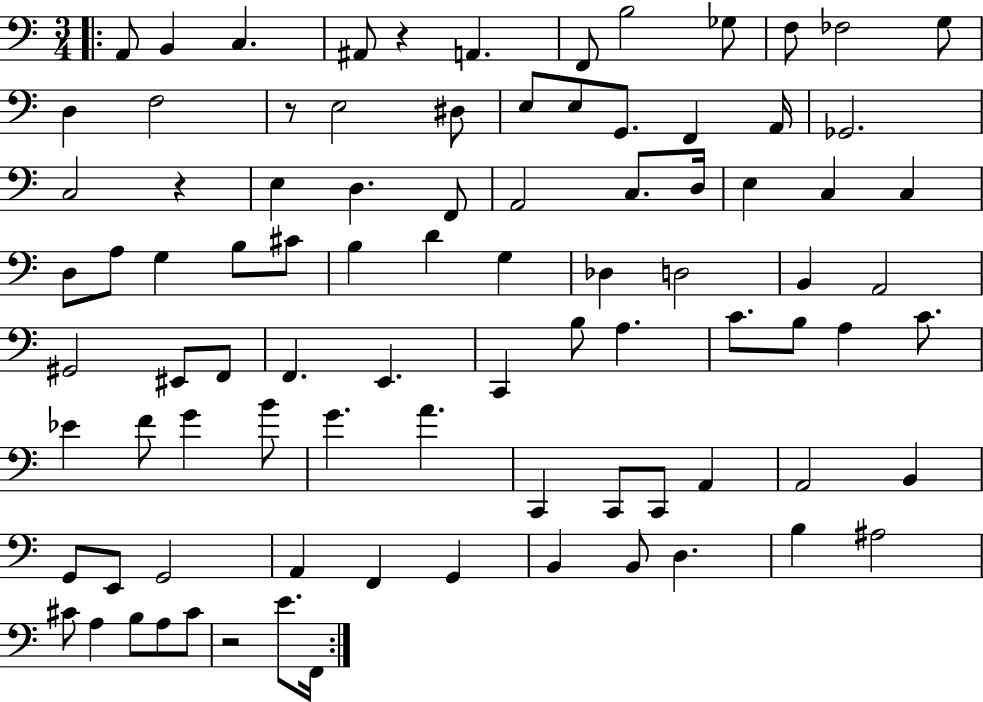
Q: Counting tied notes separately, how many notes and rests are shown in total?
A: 89